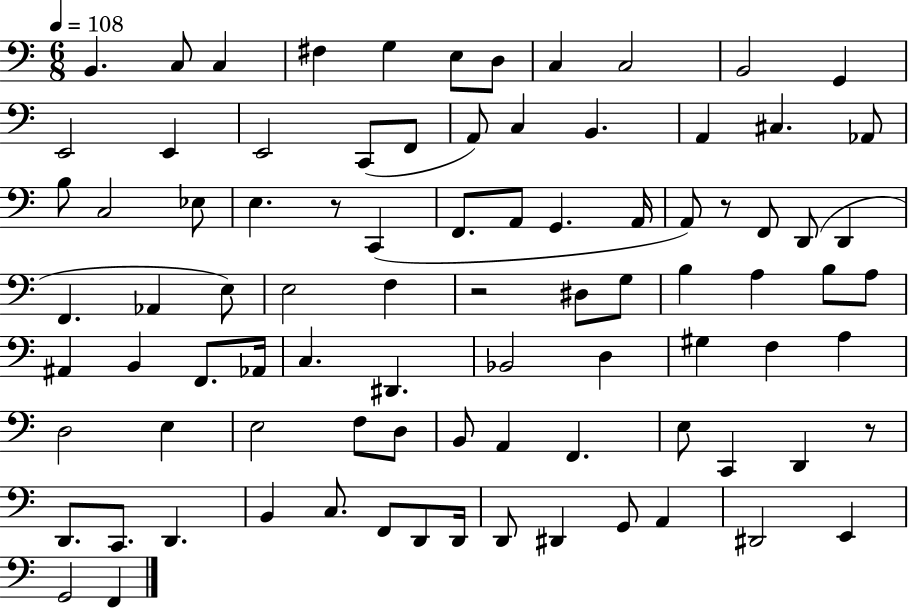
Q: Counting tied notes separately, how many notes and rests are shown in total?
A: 88